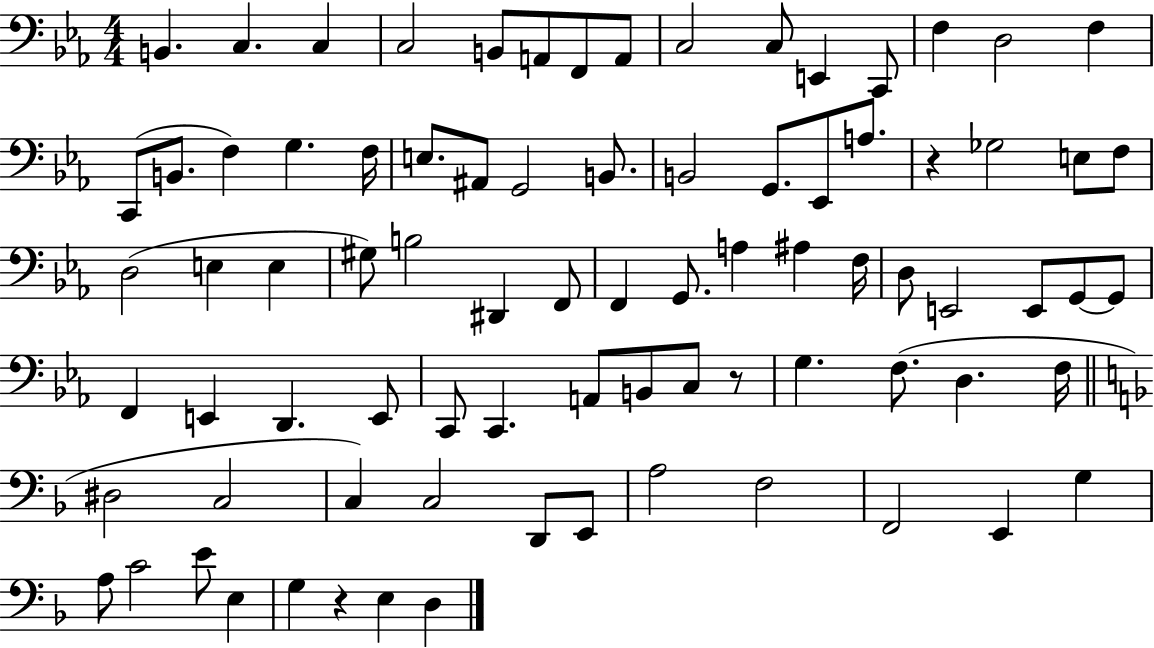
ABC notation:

X:1
T:
M:4/4
L:1/8
K:Eb clef=bass
=B,,3 C,3 C,2 | C,4 =B,, =A,, F,, =A,, | C,4 C, =E,,2 C,, | F,2 D,4 F,2 |
(C,, =B,,3/2 F,2) G,3 F,/2 | =E,3/2 ^A,, G,,4 =B,,3/2 | =B,,4 G,,3/2 E,, =A,3/2 | z2 _G,4 =E, F, |
(D,4 =E,2 =E,2 | ^G,) =B,4 ^D,,2 F,, | F,,2 G,,3/2 =A,2 ^A,2 F,/2 | D, =E,,4 =E,, G,,- G,, |
F,,2 =E,,2 D,,3 =E,, | C,, C,,3 =A,, =B,, C, z | G,3 (F,3/2 D,3 F,/2 ||
K:F clef=bass
^D,4 C,4 | C,2) C,4 D,, E,, | A,4 F,4 | F,,4 E,,2 G,2 |
A, C4 E E,2 | G,2 z2 E,2 D,2 |]